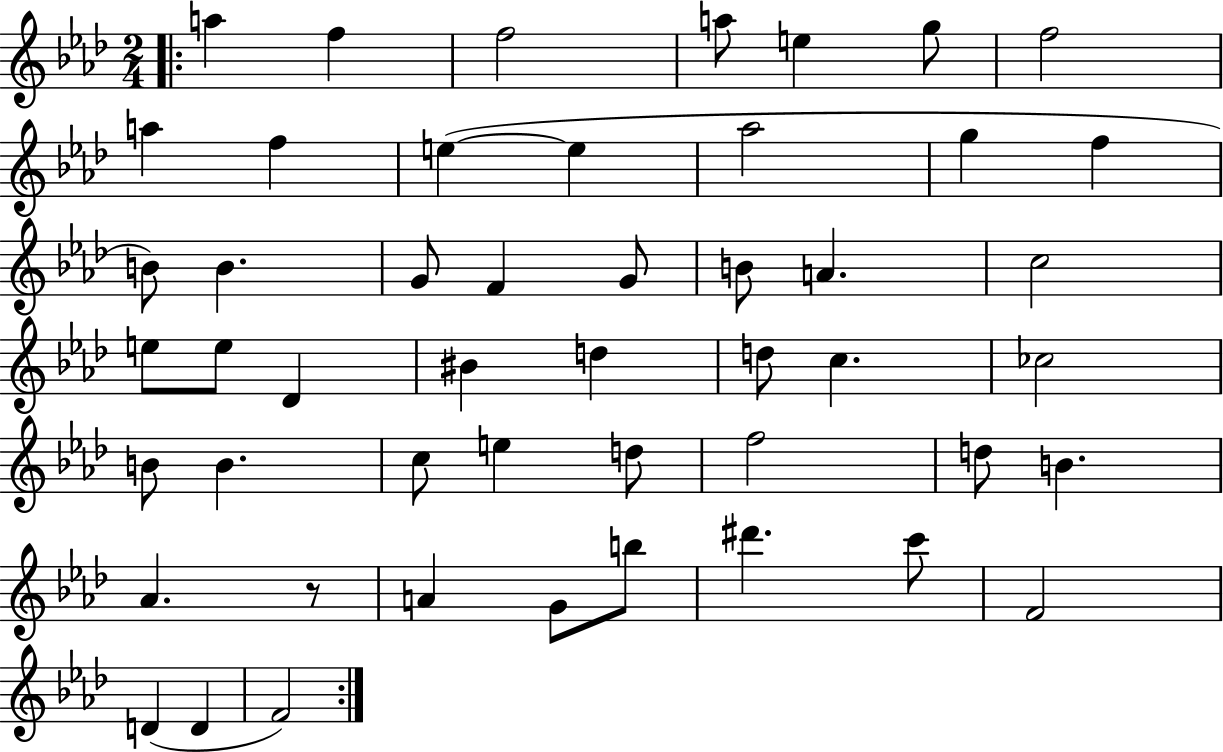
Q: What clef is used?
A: treble